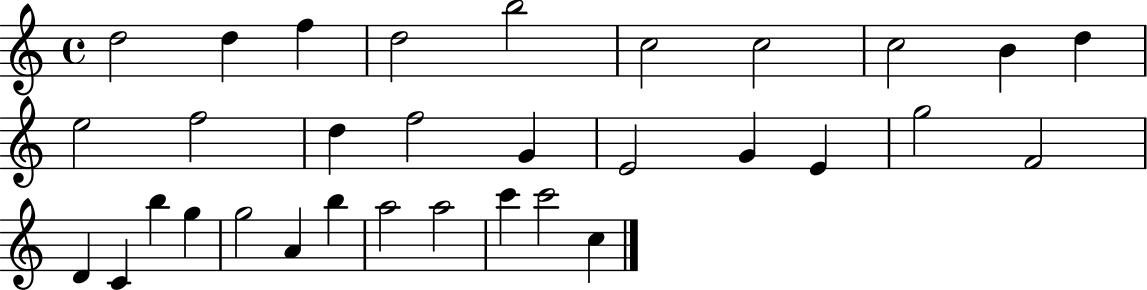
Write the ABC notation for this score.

X:1
T:
M:C
L:1/8
K:C
d4 d2 f2 | d4 b4 | c4 c4 | c4 B2 d2 |
e4 f4 | d2 f4 G2 | E4 G2 E2 | g4 F4 |
D2 C2 b2 g2 | g4 A2 b2 | a4 a4 | c'2 c'4 c2 |]